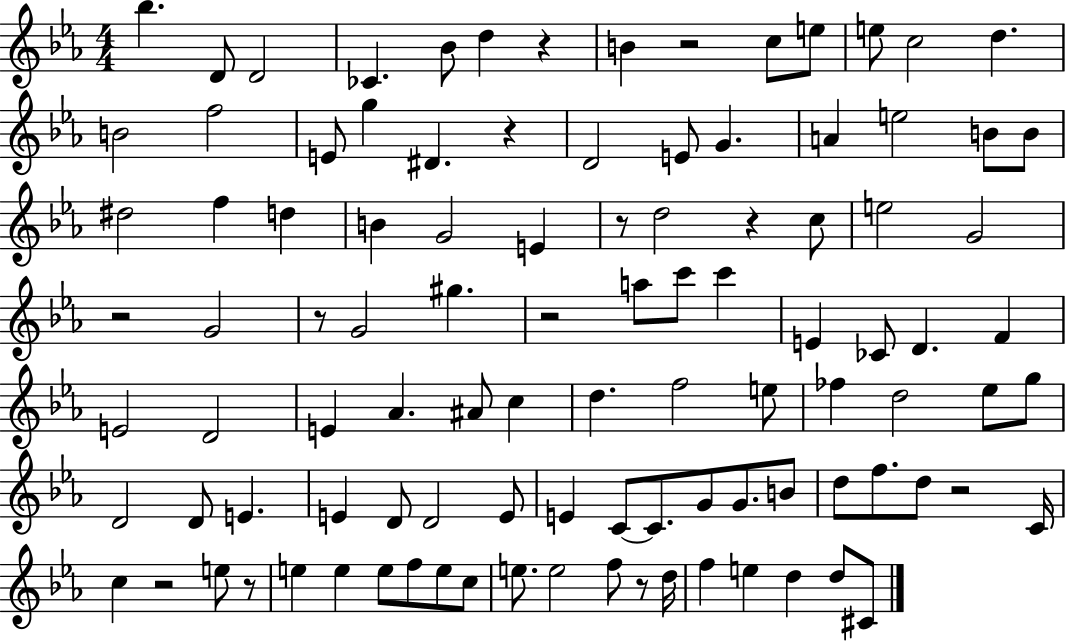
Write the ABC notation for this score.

X:1
T:
M:4/4
L:1/8
K:Eb
b3 D D4 | _C3 B d2 z2 | =B2 z4 c =e | =e c4 d3 |
=B4 f4 | =E g2 ^D3 z2 | D4 =E G3 | =A2 =e4 =B =B |
^d4 f2 =d2 | =B2 G4 =E2 | z d4 z2 c | =e4 G4 |
z4 G4 | z G4 ^g3 | z4 =a c' c'2 | =E2 _C D3 F2 |
=E4 D4 | =E2 A3 ^A c2 | d3 f4 =e | _f2 d4 e g |
D4 D =E3 | =E2 D D4 =E | =E2 C- C3/2 G G3/2 =B | d f3/2 d z4 C/2 |
c2 z4 =e z | =e2 =e2 =e f =e c | =e3/2 =e4 f z d/2 | f2 =e2 d2 d ^C |]